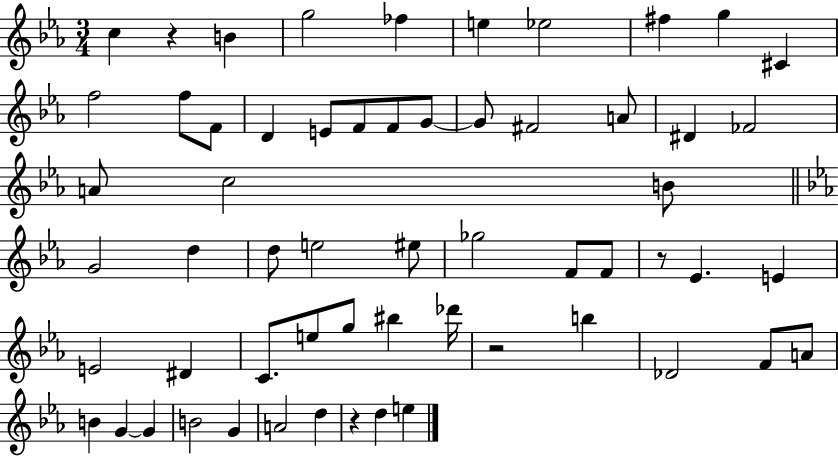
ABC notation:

X:1
T:
M:3/4
L:1/8
K:Eb
c2 z2 =B2 | g4 _f2 | =e2 _e4 | ^f2 g2 ^C2 |
f4 f F | D2 =E F F G- | G ^F4 =A | ^D2 _F4 |
=A c4 =B ||
K:Eb
G4 d2 | d =e4 ^e | _g4 F F | z E3 =E2 |
=E4 ^D2 | C3/2 =e g ^b2 _d'/2 | z4 =b2 | _D4 F =A |
=B2 G2- G2 | =B4 G2 | =A4 d2 | z2 d2 =e2 |]